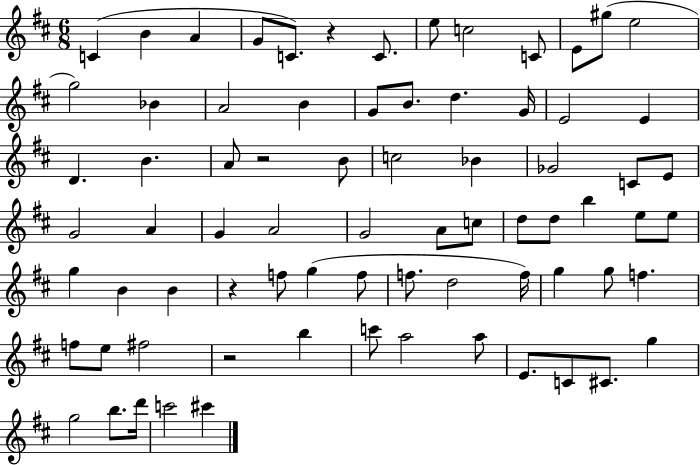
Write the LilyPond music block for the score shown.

{
  \clef treble
  \numericTimeSignature
  \time 6/8
  \key d \major
  c'4( b'4 a'4 | g'8 c'8.) r4 c'8. | e''8 c''2 c'8 | e'8 gis''8( e''2 | \break g''2) bes'4 | a'2 b'4 | g'8 b'8. d''4. g'16 | e'2 e'4 | \break d'4. b'4. | a'8 r2 b'8 | c''2 bes'4 | ges'2 c'8 e'8 | \break g'2 a'4 | g'4 a'2 | g'2 a'8 c''8 | d''8 d''8 b''4 e''8 e''8 | \break g''4 b'4 b'4 | r4 f''8 g''4( f''8 | f''8. d''2 f''16) | g''4 g''8 f''4. | \break f''8 e''8 fis''2 | r2 b''4 | c'''8 a''2 a''8 | e'8. c'8 cis'8. g''4 | \break g''2 b''8. d'''16 | c'''2 cis'''4 | \bar "|."
}